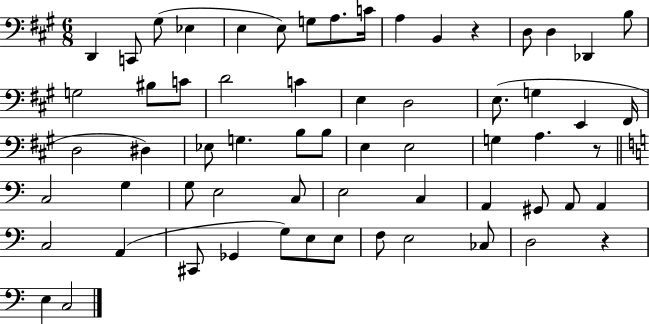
{
  \clef bass
  \numericTimeSignature
  \time 6/8
  \key a \major
  d,4 c,8 gis8( ees4 | e4 e8) g8 a8. c'16 | a4 b,4 r4 | d8 d4 des,4 b8 | \break g2 bis8 c'8 | d'2 c'4 | e4 d2 | e8.( g4 e,4 fis,16 | \break d2 dis4) | ees8 g4. b8 b8 | e4 e2 | g4 a4. r8 | \break \bar "||" \break \key c \major c2 g4 | g8 e2 c8 | e2 c4 | a,4 gis,8 a,8 a,4 | \break c2 a,4( | cis,8 ges,4 g8) e8 e8 | f8 e2 ces8 | d2 r4 | \break e4 c2 | \bar "|."
}